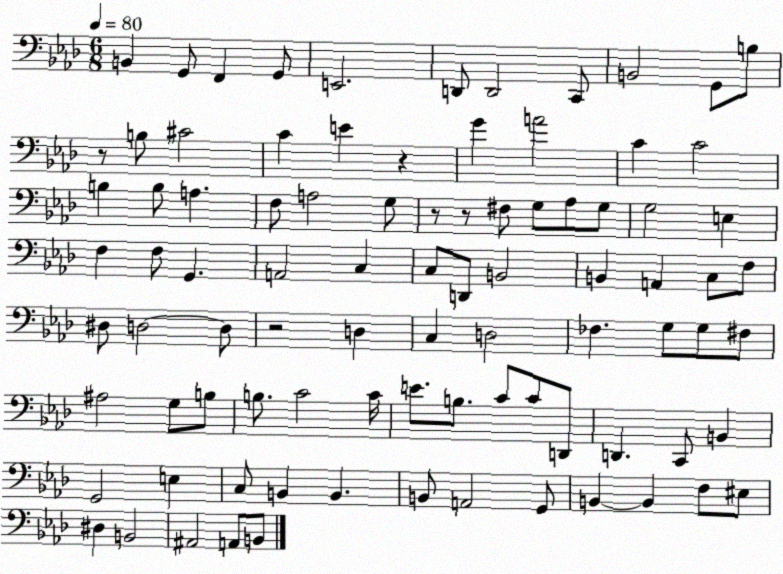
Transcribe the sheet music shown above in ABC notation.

X:1
T:
M:6/8
L:1/8
Q:1/4=80
K:Ab clef=bass
=B,,2 G,, F,,2 G,, | =E,,6 | =D,, =D,,4 C,, | =B,,4 G,, =B, |
z =B, ^C4 | C2 =E2 z2 | G2 =A4 | C2 C4 |
=B,2 =B, =A,3 | F, =A,4 G, | z z ^F, G, A, G, | G,4 =E,2 |
F,2 F, G,,3 | =A,,4 C,2 | C, =D,, =B,,4 | =B,,2 =A,,2 C, F, |
^D, =D,4- =D, | z4 =D,2 | C,2 =D,4 | _F,3 G, G, ^F, |
^A,4 G, =B, | =B,3/2 C4 C/2 | =E3/2 =B,3/2 C C =D,, | =D,,3 C,, =B,,2 |
G,,4 =E,2 | C, =B,,2 =B,,3 | =B,, =A,,4 G,, | =B,,2- =B,,2 F, ^E, |
^D,2 =B,,4 | ^A,,4 =A,, =B,, |]